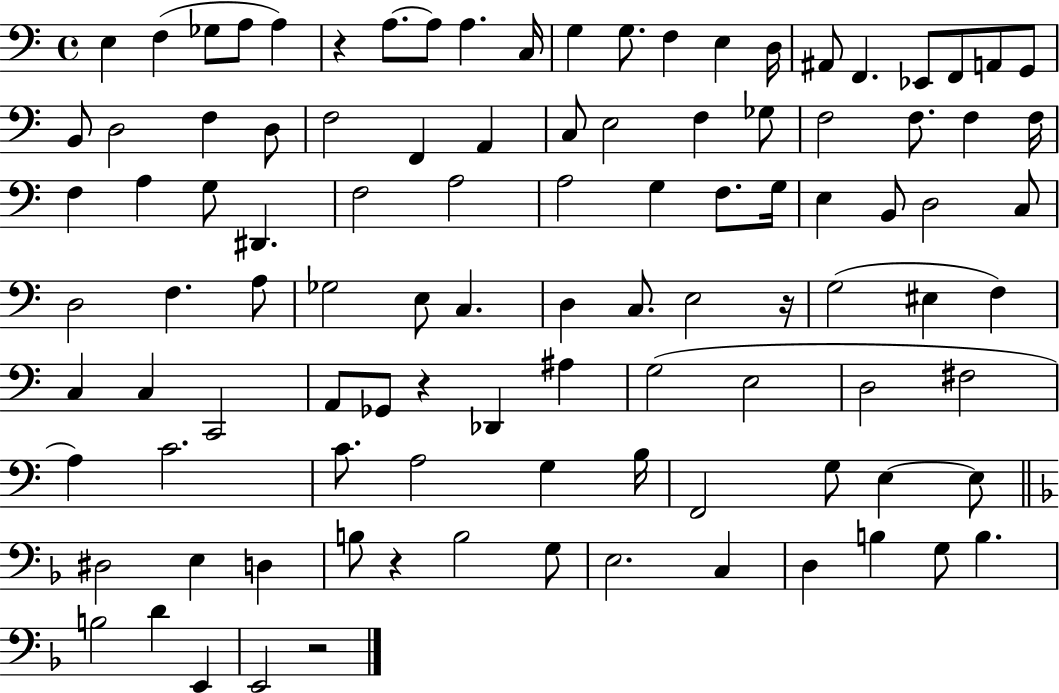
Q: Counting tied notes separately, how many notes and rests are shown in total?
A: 103